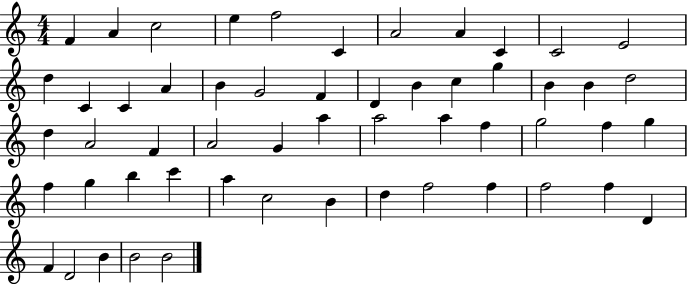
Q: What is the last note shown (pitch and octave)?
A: B4